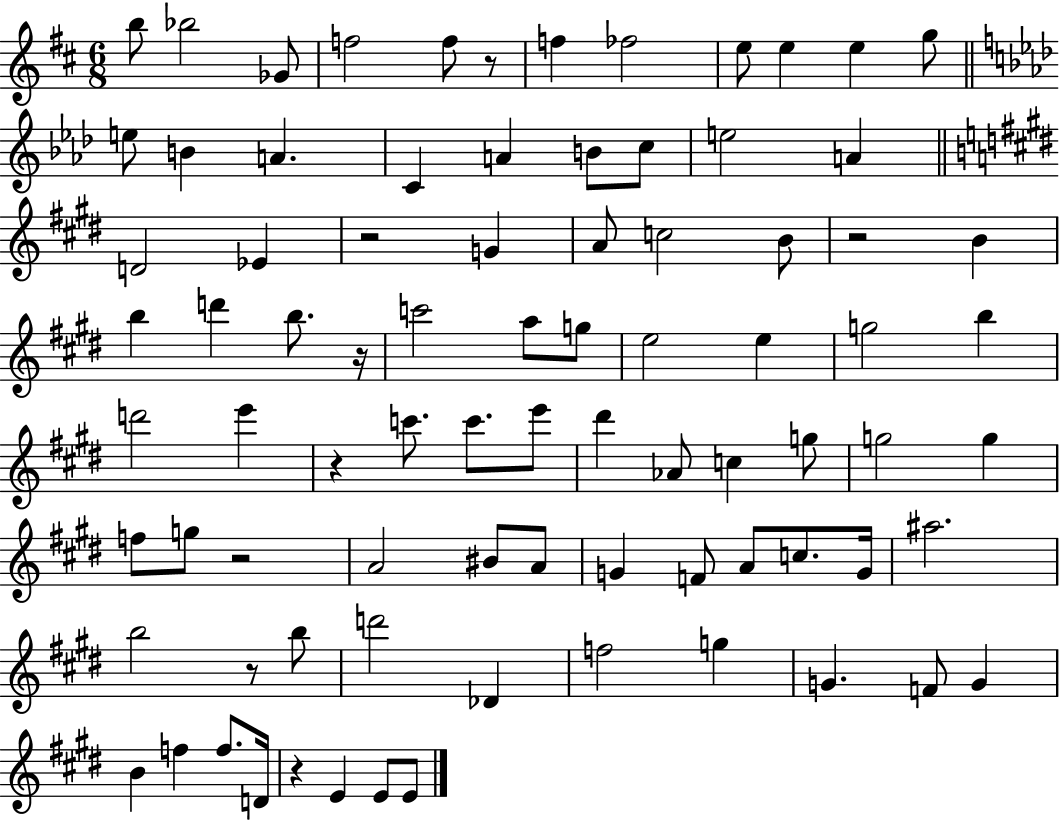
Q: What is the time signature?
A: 6/8